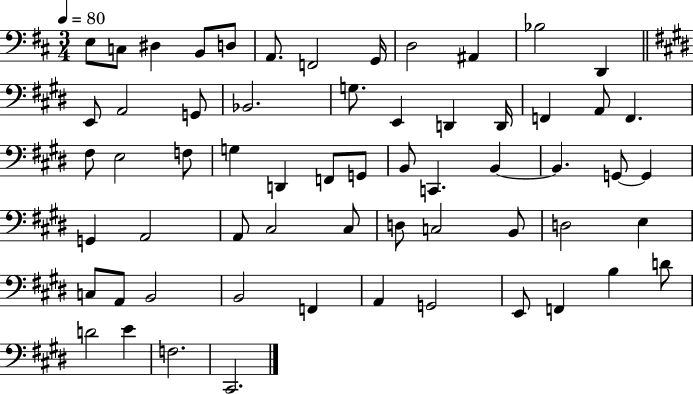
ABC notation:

X:1
T:
M:3/4
L:1/8
Q:1/4=80
K:D clef=bass
E, =C, ^D,2 B,, =D, | A,,3/2 =F,,4 G,,/2 | D,4 ^A,,2 | _B,4 D,,2 ||
K:E clef=bass
E,, A,,4 =G,, | _B,,6 | =G,3/2 E,,2 =D,,2 =D,,/2 | =F,,2 A,, =F,,3 |
F, E,4 =F, | =G,2 =D,,2 =F,, =G,, | B,, =C,,3 B,,2- | B,,3 =G,,- =G,,2 |
=G,,2 A,,4 | A,, C,4 C, | =D, =C,4 B,, | =D,4 E,2 |
=C, A,, B,,4 | B,,4 =F,,2 | A,,2 =G,,4 | E,, =F,,2 B,2 =D |
=D4 E2 | =F,6 | C,,6 |]